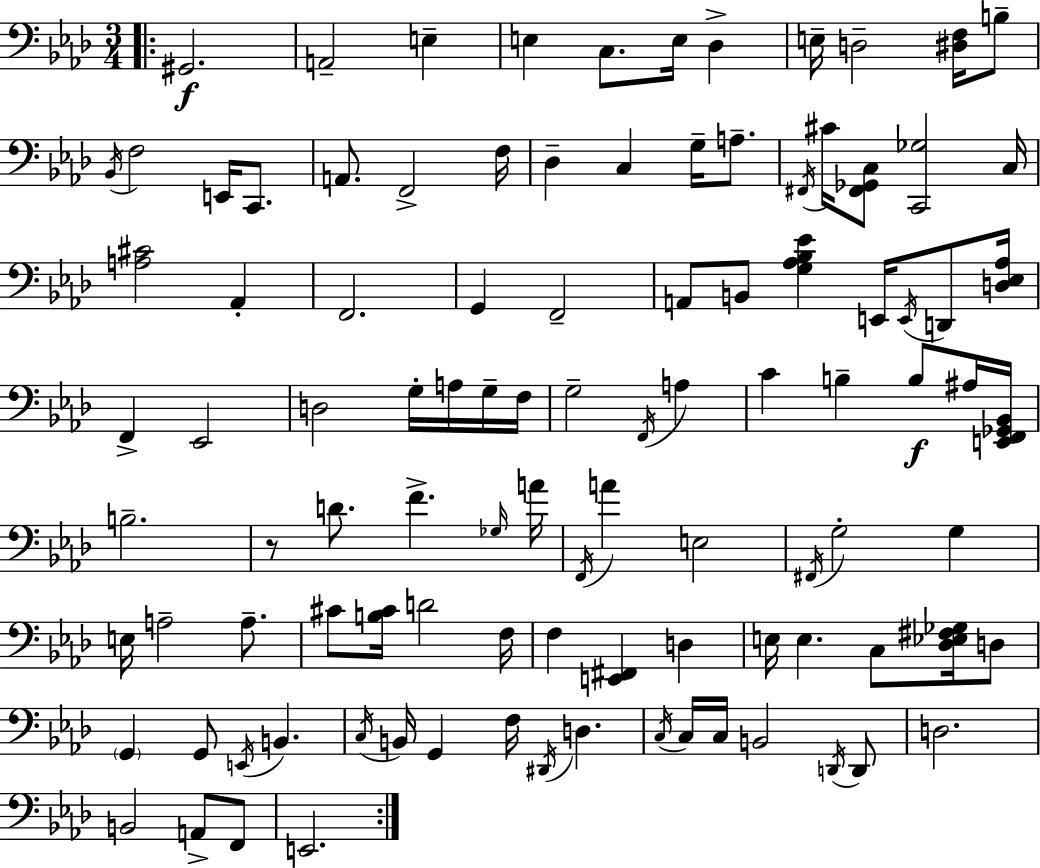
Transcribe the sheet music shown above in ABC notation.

X:1
T:
M:3/4
L:1/8
K:Fm clef=bass
|: !f!^G,,6 | !tenuto!=A,,4 !tenuto!=E,2 | =E,2 C,3/2 =E,/2 !accent!D,2 | !tenuto!=E,/2 !tenuto!=D,4 [^D,F,]/2 !tenuto!=B, |
{/B,,/2} F,4 =E,,/2 C,,3/2 | =A,,3/2 !accent!F,,4 F,/2 | !tenuto!D,2 C,2 !tenuto!G,/2 !tenuto!=A,3/2 | {/^F,,/2} ^C/2 [^F,,_G,,=C,] [=C,,_G,]4 =C,/2 |
[=A,^C]4 ._A,,2 | F,,6 | G,,2 !tenuto!F,,4 | =A,, =B,, [G,_A,_B,E]2 =E,,/2 {/=E,,/2} =D,, [=D,_E,_A,]/2 |
!accent!F,,2 E,,4 | =D,4 .G,/2 =A,/2 !tenuto!G,/2 F,/2 | !tenuto!G,4 {/F,,/2} =A,2 | C2 !tenuto!=B,2 !f!=B, ^A,/2 [=E,,F,,_G,,_B,,]/2 |
!tenuto!=B,6 | z =D3/2 !accent!F3 {_G,/2} =A/2 | {/F,,/2} =A2 =E,4 | {/^F,,/2} .G,4 G,2 |
=E,/2 !tenuto!=A,4 !tenuto!=A,3/2 | ^C [=B,^C]/2 =D4 F,/2 | F,2 [=E,,^F,,]2 =D,2 | =E,/2 =E,3 C, [D,_E,^F,_G,]/2 =D, |
G,,2 G,, {/=E,,/2} =B,,3 | {/C,/2} =B,,/2 G,,2 F,/2 {/^D,,/2} =D,3 | {/C,/2} C,/2 C,/2 =B,,4 {/=D,,/2} =D,, | =D,6 |
=B,,4 !accent!=A,, F,, | =E,,6 :|